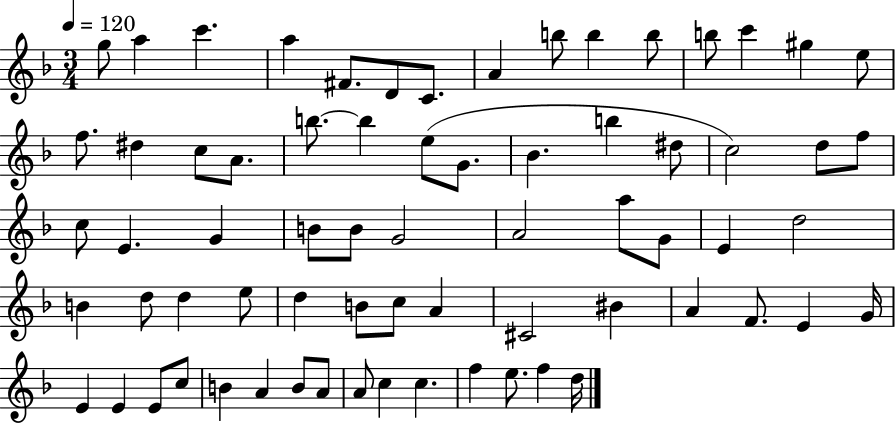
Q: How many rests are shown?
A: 0